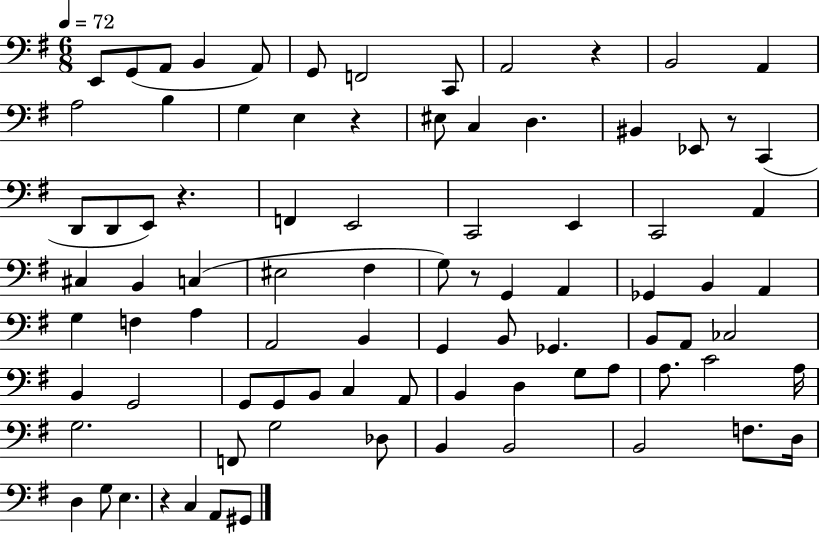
E2/e G2/e A2/e B2/q A2/e G2/e F2/h C2/e A2/h R/q B2/h A2/q A3/h B3/q G3/q E3/q R/q E#3/e C3/q D3/q. B#2/q Eb2/e R/e C2/q D2/e D2/e E2/e R/q. F2/q E2/h C2/h E2/q C2/h A2/q C#3/q B2/q C3/q E#3/h F#3/q G3/e R/e G2/q A2/q Gb2/q B2/q A2/q G3/q F3/q A3/q A2/h B2/q G2/q B2/e Gb2/q. B2/e A2/e Cb3/h B2/q G2/h G2/e G2/e B2/e C3/q A2/e B2/q D3/q G3/e A3/e A3/e. C4/h A3/s G3/h. F2/e G3/h Db3/e B2/q B2/h B2/h F3/e. D3/s D3/q G3/e E3/q. R/q C3/q A2/e G#2/e